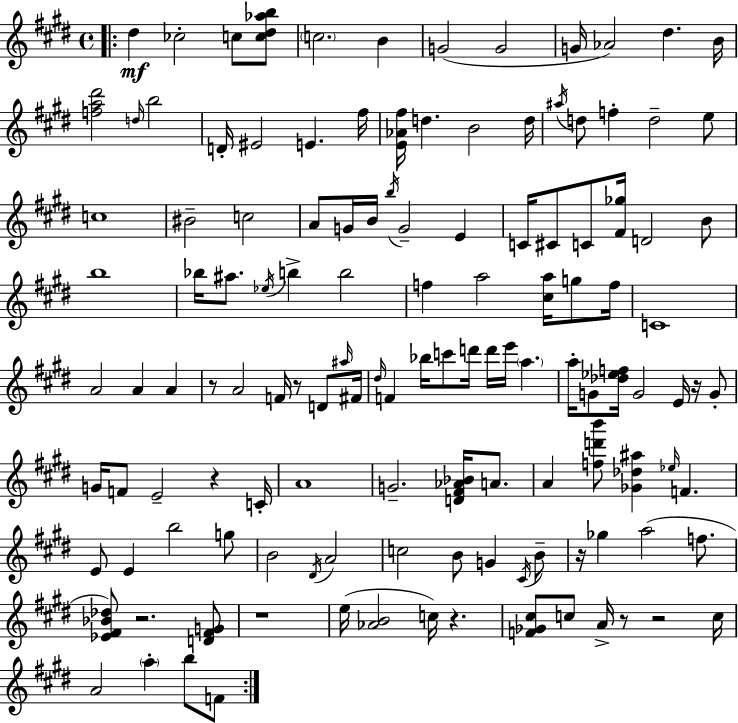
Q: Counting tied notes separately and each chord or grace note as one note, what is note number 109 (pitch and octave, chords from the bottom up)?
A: [Ab4,B4]